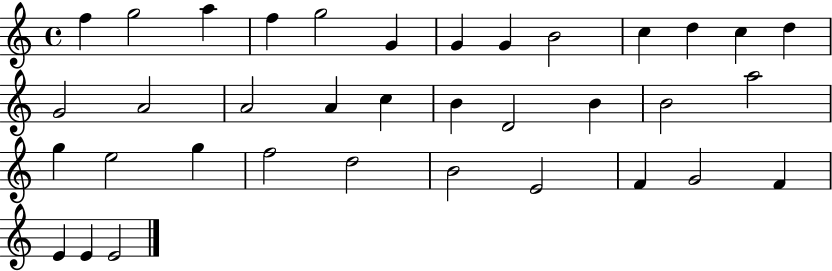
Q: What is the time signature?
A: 4/4